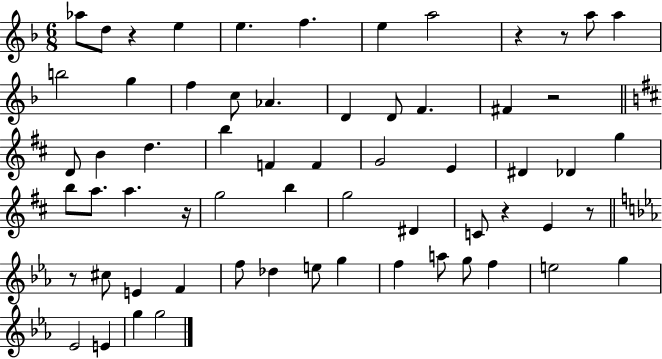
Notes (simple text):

Ab5/e D5/e R/q E5/q E5/q. F5/q. E5/q A5/h R/q R/e A5/e A5/q B5/h G5/q F5/q C5/e Ab4/q. D4/q D4/e F4/q. F#4/q R/h D4/e B4/q D5/q. B5/q F4/q F4/q G4/h E4/q D#4/q Db4/q G5/q B5/e A5/e. A5/q. R/s G5/h B5/q G5/h D#4/q C4/e R/q E4/q R/e R/e C#5/e E4/q F4/q F5/e Db5/q E5/e G5/q F5/q A5/e G5/e F5/q E5/h G5/q Eb4/h E4/q G5/q G5/h